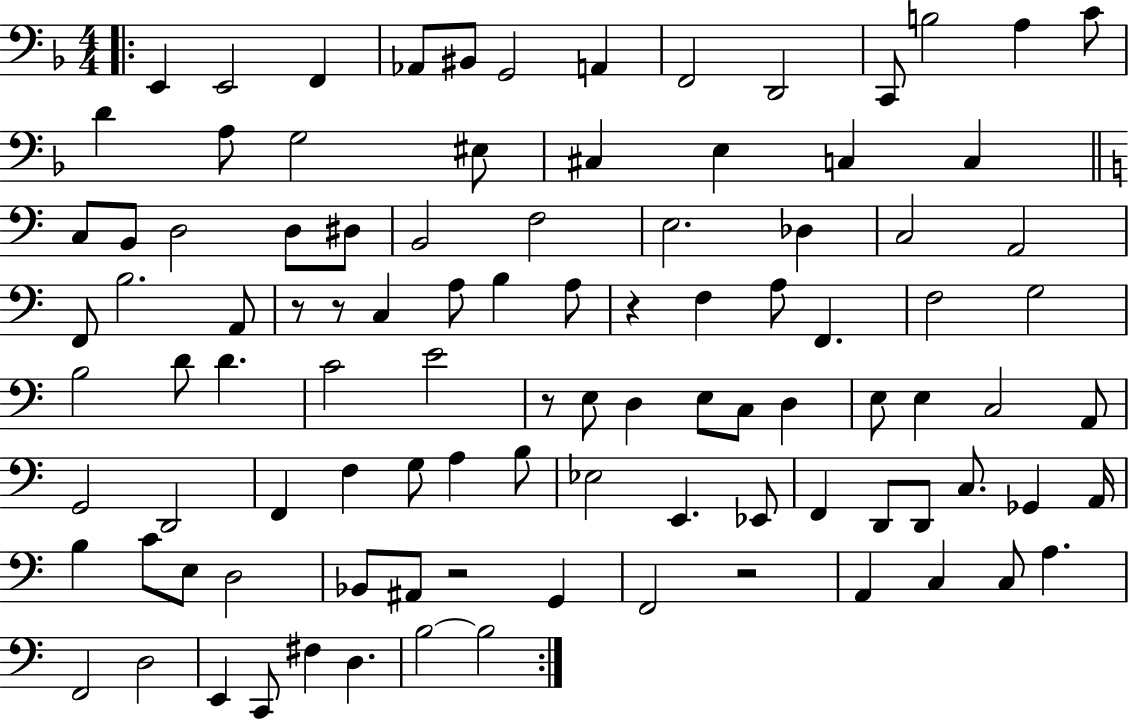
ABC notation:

X:1
T:
M:4/4
L:1/8
K:F clef=bass
|: E,,2 E,,4 F,,2 | _A,, ^B,, G,,4 =A,,2 | F,,4 D,,4 | C,, =B,4 A,2 C |
D2 A, G,4 ^E, | ^C,2 E,2 =C,2 =C,2 ||
K:Am clef=bass
C, B,, D,4 D, ^D, | B,,4 F,4 | E,6 _D,2 | C,4 A,,4 |
F,, B,6 A,, | z z C,2 A, B,2 A, | z2 F,2 A, F,,3 | F,4 G,4 |
B,4 D D3 | C4 E4 | z E, D,2 E, C, D,2 | E, E,2 C,4 A,, |
G,,4 D,,4 | F,,2 F,2 G, A,2 B, | _E,4 =E,,3 _E,, | F,,2 D,, D,, C,3/2 _G,,2 A,,/2 |
B,2 C E, D,4 | _B,, ^A,, z4 G,,2 | F,,4 z4 | A,,2 C,2 C, A,3 |
F,,4 D,4 | E,,2 C,, ^F,2 D,3 | B,4- B,4 :|